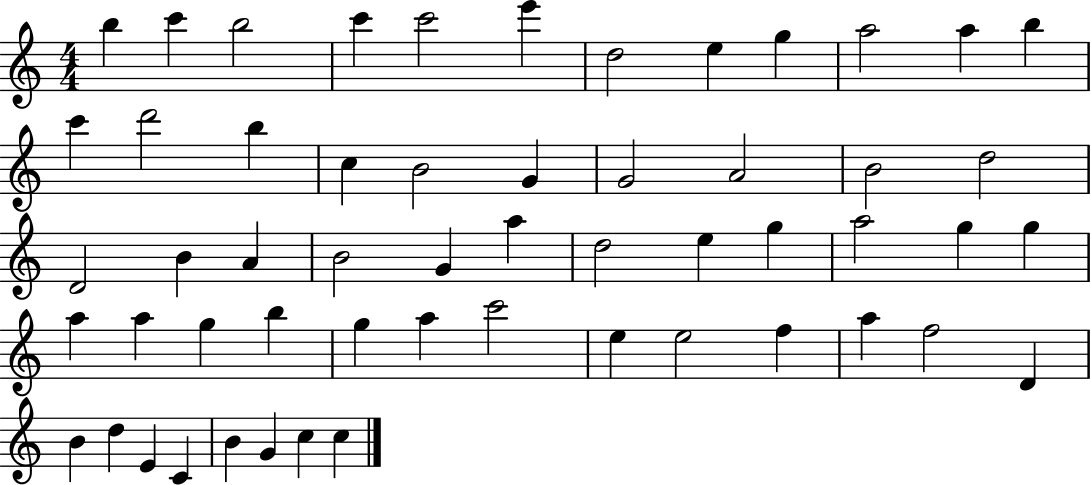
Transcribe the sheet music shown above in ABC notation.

X:1
T:
M:4/4
L:1/8
K:C
b2 c'2 b4 | c'2 c'4 e'2 | d4 e2 g2 | a4 a2 b2 |
c'2 d'4 b2 | c2 B4 G2 | G4 A4 | B4 d4 |
D4 B2 A2 | B4 G2 a2 | d4 e2 g2 | a4 g2 g2 |
a2 a2 g2 b2 | g2 a2 c'4 | e2 e4 f2 | a2 f4 D2 |
B2 d2 E2 C2 | B2 G2 c2 c2 |]